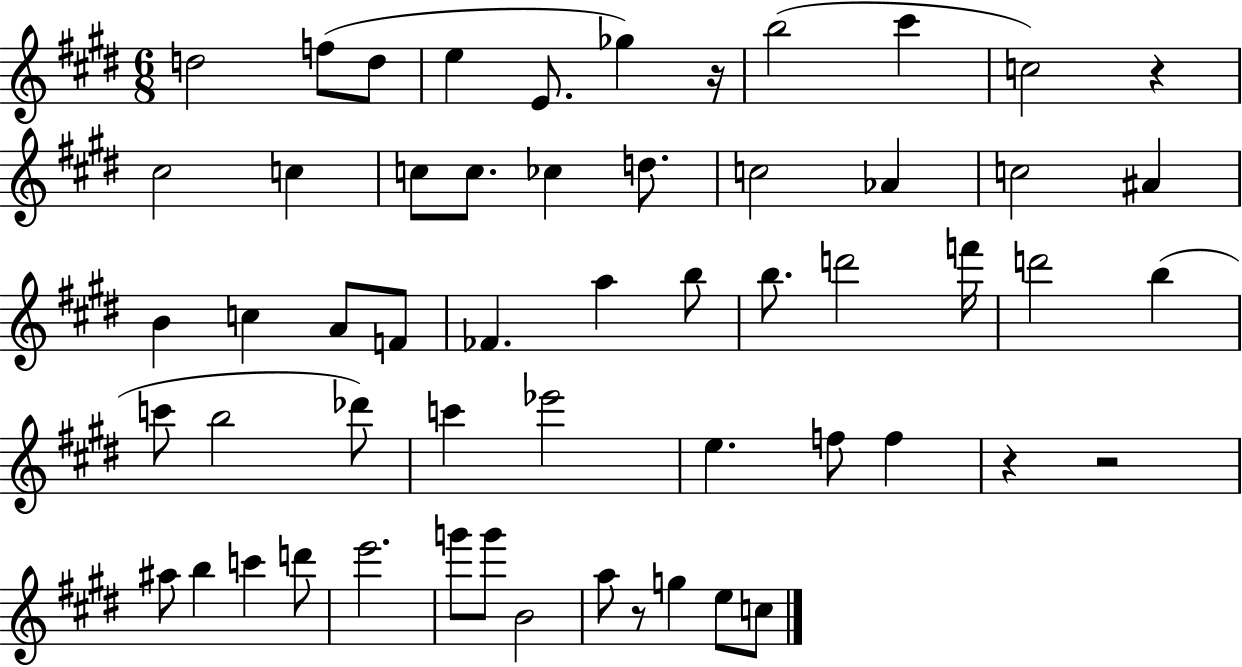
D5/h F5/e D5/e E5/q E4/e. Gb5/q R/s B5/h C#6/q C5/h R/q C#5/h C5/q C5/e C5/e. Cb5/q D5/e. C5/h Ab4/q C5/h A#4/q B4/q C5/q A4/e F4/e Fb4/q. A5/q B5/e B5/e. D6/h F6/s D6/h B5/q C6/e B5/h Db6/e C6/q Eb6/h E5/q. F5/e F5/q R/q R/h A#5/e B5/q C6/q D6/e E6/h. G6/e G6/e B4/h A5/e R/e G5/q E5/e C5/e